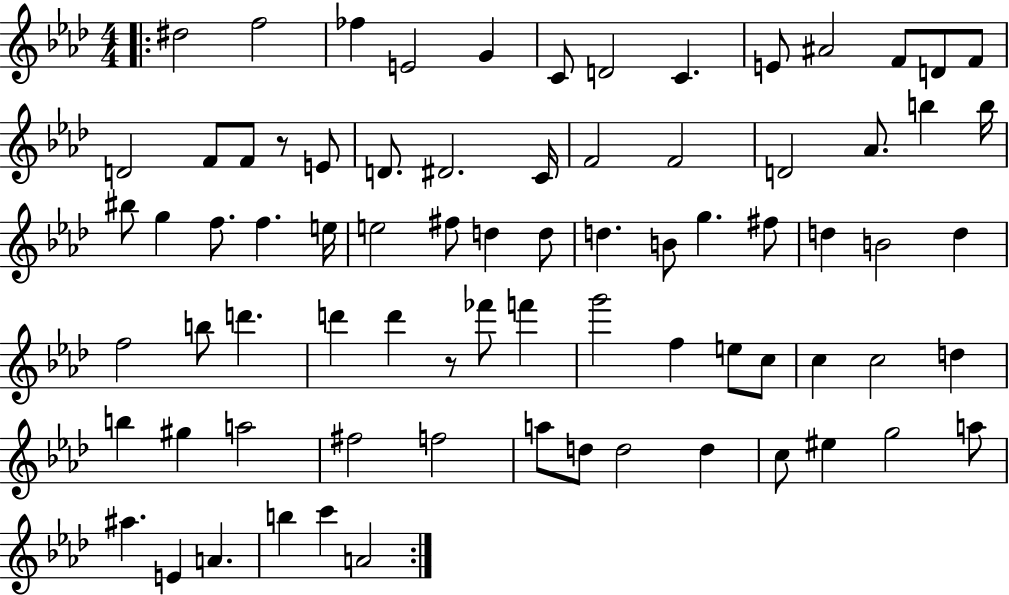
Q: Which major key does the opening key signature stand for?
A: Ab major